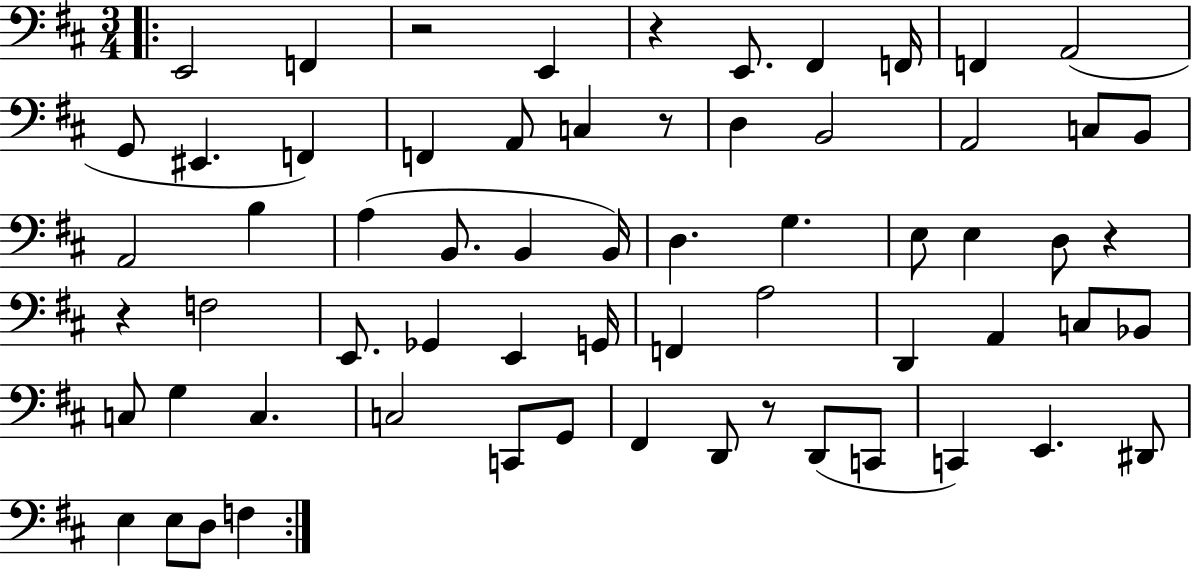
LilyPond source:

{
  \clef bass
  \numericTimeSignature
  \time 3/4
  \key d \major
  \repeat volta 2 { \bar ".|:" e,2 f,4 | r2 e,4 | r4 e,8. fis,4 f,16 | f,4 a,2( | \break g,8 eis,4. f,4) | f,4 a,8 c4 r8 | d4 b,2 | a,2 c8 b,8 | \break a,2 b4 | a4( b,8. b,4 b,16) | d4. g4. | e8 e4 d8 r4 | \break r4 f2 | e,8. ges,4 e,4 g,16 | f,4 a2 | d,4 a,4 c8 bes,8 | \break c8 g4 c4. | c2 c,8 g,8 | fis,4 d,8 r8 d,8( c,8 | c,4) e,4. dis,8 | \break e4 e8 d8 f4 | }
}